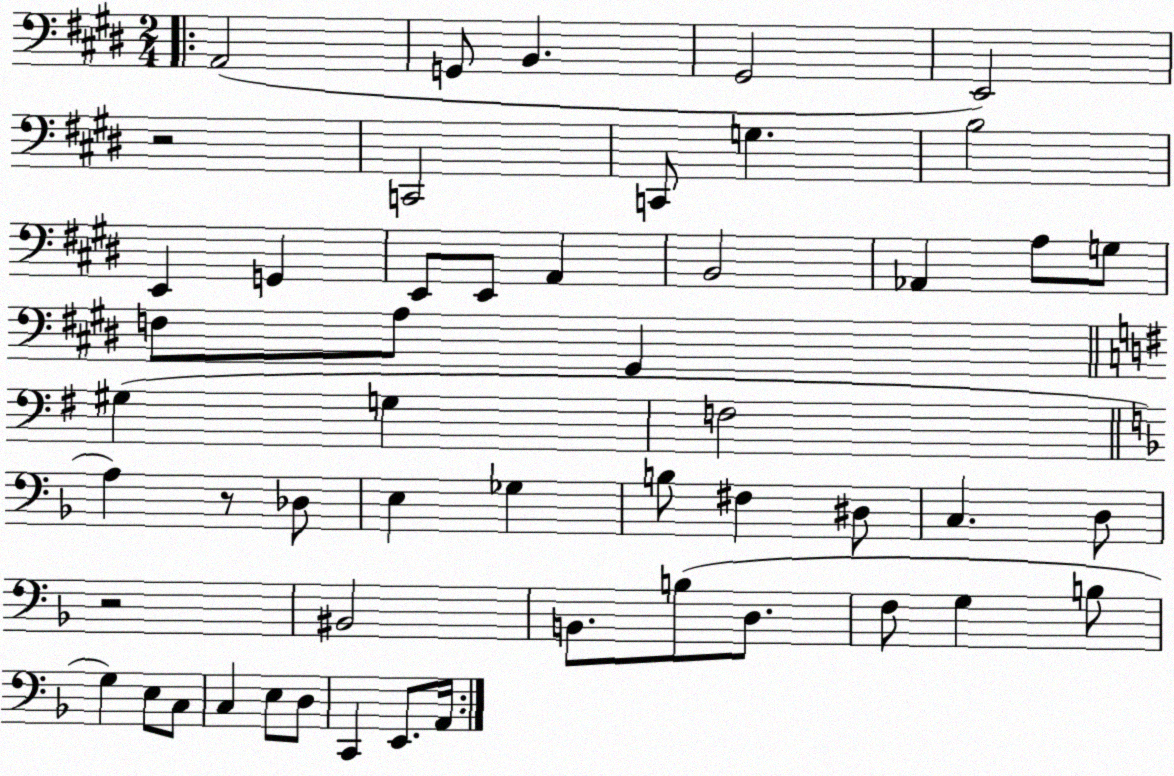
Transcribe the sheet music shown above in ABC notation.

X:1
T:
M:2/4
L:1/8
K:E clef=bass
|: (A,,4 | =G,, B,,3 | G,,4 | E,,4) |
z4 | =C,,4 | =C,, =G,3 | B,4 |
E,,2 =G,,2 | E,, E,, A,,2 | B,,4 | _A,,2 =A, =G, |
=F, A, G,,2 ||
K:G clef=bass
(^G,2 =G,2 | =F,4 ||
K:F clef=bass
A,2) z _D, | E,2 _G,2 | =B, ^F,2 ^D, | C,3 D, |
z4 | ^B,,4 | =B,,3/2 (=B, D,3/2 | F, G,2 =B, |
G,2) E, C, | C,2 E, D, | C,,2 E,,3/2 A,,/2 :|